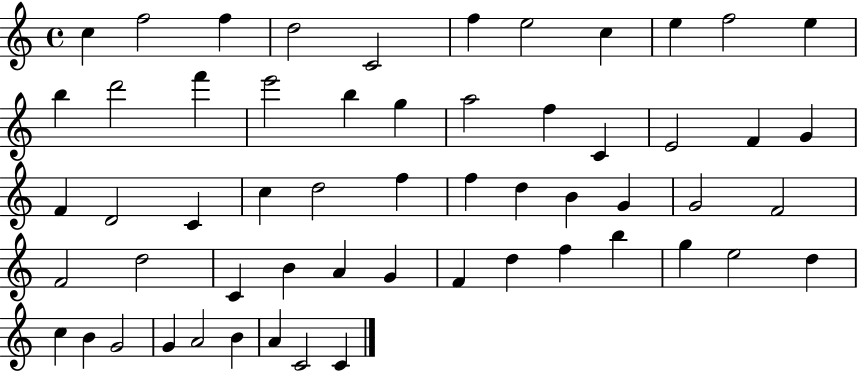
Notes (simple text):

C5/q F5/h F5/q D5/h C4/h F5/q E5/h C5/q E5/q F5/h E5/q B5/q D6/h F6/q E6/h B5/q G5/q A5/h F5/q C4/q E4/h F4/q G4/q F4/q D4/h C4/q C5/q D5/h F5/q F5/q D5/q B4/q G4/q G4/h F4/h F4/h D5/h C4/q B4/q A4/q G4/q F4/q D5/q F5/q B5/q G5/q E5/h D5/q C5/q B4/q G4/h G4/q A4/h B4/q A4/q C4/h C4/q